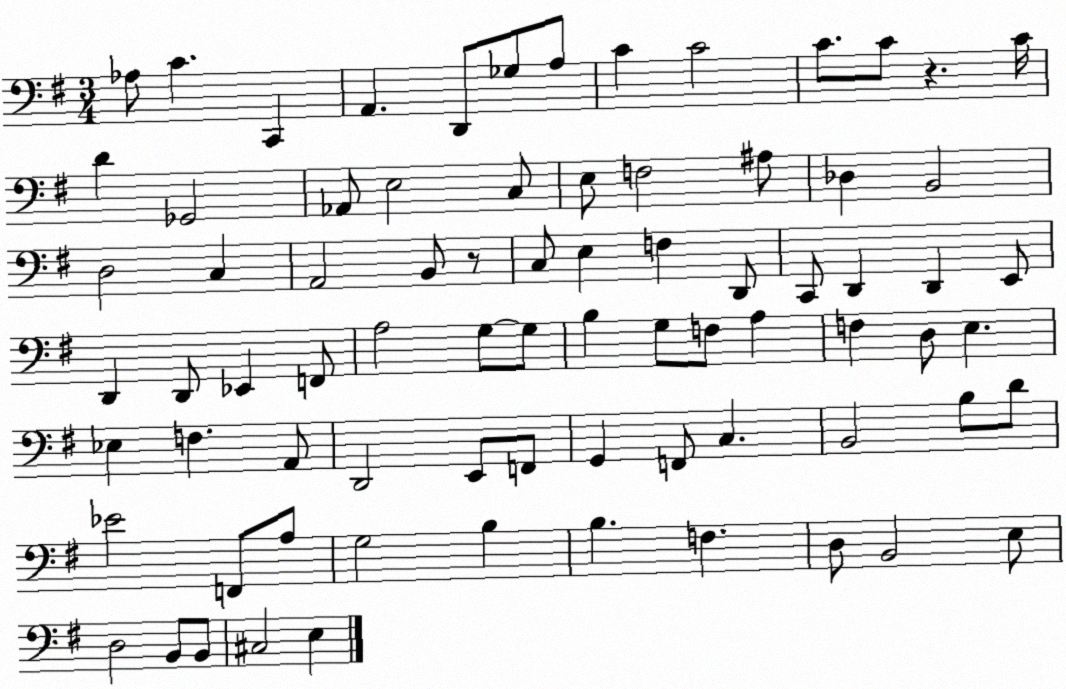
X:1
T:
M:3/4
L:1/8
K:G clef=bass
_A, C3 C,,2 | A,,3 D,, _G, A, | C2 C4 | C3/2 C z3 C/2 |
D2 _G,,4 | _A,, E,4 C, | E, =F,4 ^A, | _D,2 B,,4 |
D,4 C,2 | A,,4 B,, z | C, E,2 =F,2 D,, | C,, D,,2 D,,2 E,, |
D,,2 D,, _E,,2 =F,, | A,4 G,- G, | B,2 G, =F, A,2 | =F,2 D, E,3 |
_E,2 =F,3 A,, | D,,4 E,, =F,, | G,,2 =F,, C,3 | B,,4 B, D |
_E4 =F,, A, | G,4 B,2 | B,3 =F,3 | D, B,,4 E, |
D,4 B,, B,, | ^C,4 E,2 |]